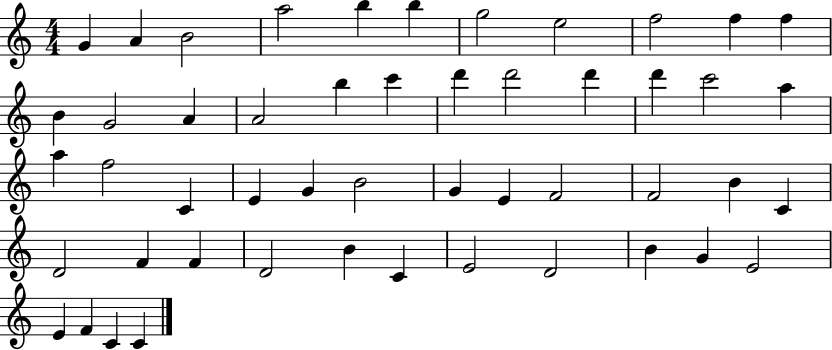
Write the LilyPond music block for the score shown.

{
  \clef treble
  \numericTimeSignature
  \time 4/4
  \key c \major
  g'4 a'4 b'2 | a''2 b''4 b''4 | g''2 e''2 | f''2 f''4 f''4 | \break b'4 g'2 a'4 | a'2 b''4 c'''4 | d'''4 d'''2 d'''4 | d'''4 c'''2 a''4 | \break a''4 f''2 c'4 | e'4 g'4 b'2 | g'4 e'4 f'2 | f'2 b'4 c'4 | \break d'2 f'4 f'4 | d'2 b'4 c'4 | e'2 d'2 | b'4 g'4 e'2 | \break e'4 f'4 c'4 c'4 | \bar "|."
}